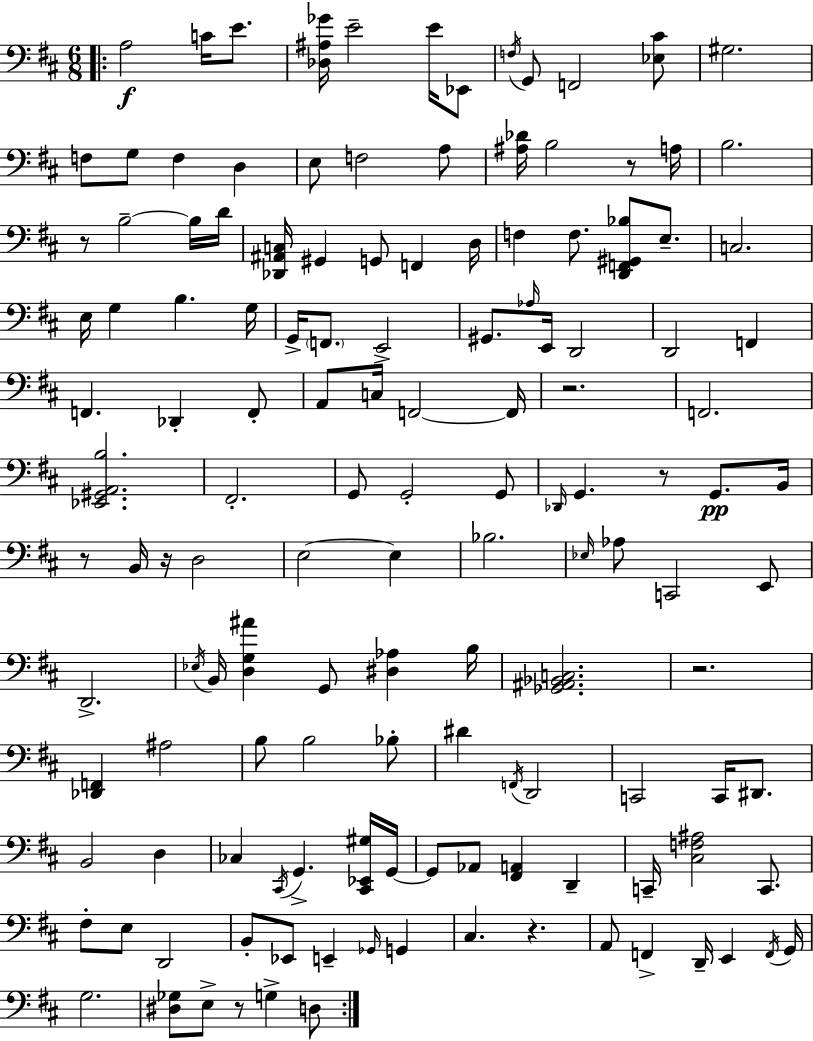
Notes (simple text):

A3/h C4/s E4/e. [Db3,A#3,Gb4]/s E4/h E4/s Eb2/e {F3/s} G2/e F2/h [Eb3,C#4]/e G#3/h. F3/e G3/e F3/q D3/q E3/e F3/h A3/e [A#3,Db4]/s B3/h R/e A3/s B3/h. R/e B3/h B3/s D4/s [Db2,A#2,C3]/s G#2/q G2/e F2/q D3/s F3/q F3/e. [D2,F2,G#2,Bb3]/e E3/e. C3/h. E3/s G3/q B3/q. G3/s G2/s F2/e. E2/h G#2/e. {Ab3/s} E2/s D2/h D2/h F2/q F2/q. Db2/q F2/e A2/e C3/s F2/h F2/s R/h. F2/h. [Eb2,G#2,A2,B3]/h. F#2/h. G2/e G2/h G2/e {Db2/s} G2/q. R/e G2/e. B2/s R/e B2/s R/s D3/h E3/h E3/q Bb3/h. {Eb3/s} Ab3/e C2/h E2/e D2/h. {Eb3/s} B2/s [D3,G3,A#4]/q G2/e [D#3,Ab3]/q B3/s [Gb2,A#2,Bb2,C3]/h. R/h. [Db2,F2]/q A#3/h B3/e B3/h Bb3/e D#4/q {F2/s} D2/h C2/h C2/s D#2/e. B2/h D3/q Cb3/q {C#2/s} G2/q. [C#2,Eb2,G#3]/s G2/s G2/e Ab2/e [F#2,A2]/q D2/q C2/s [C#3,F3,A#3]/h C2/e. F#3/e E3/e D2/h B2/e Eb2/e E2/q {Gb2/s} G2/q C#3/q. R/q. A2/e F2/q D2/s E2/q {F2/s} G2/s G3/h. [D#3,Gb3]/e E3/e R/e G3/q D3/e